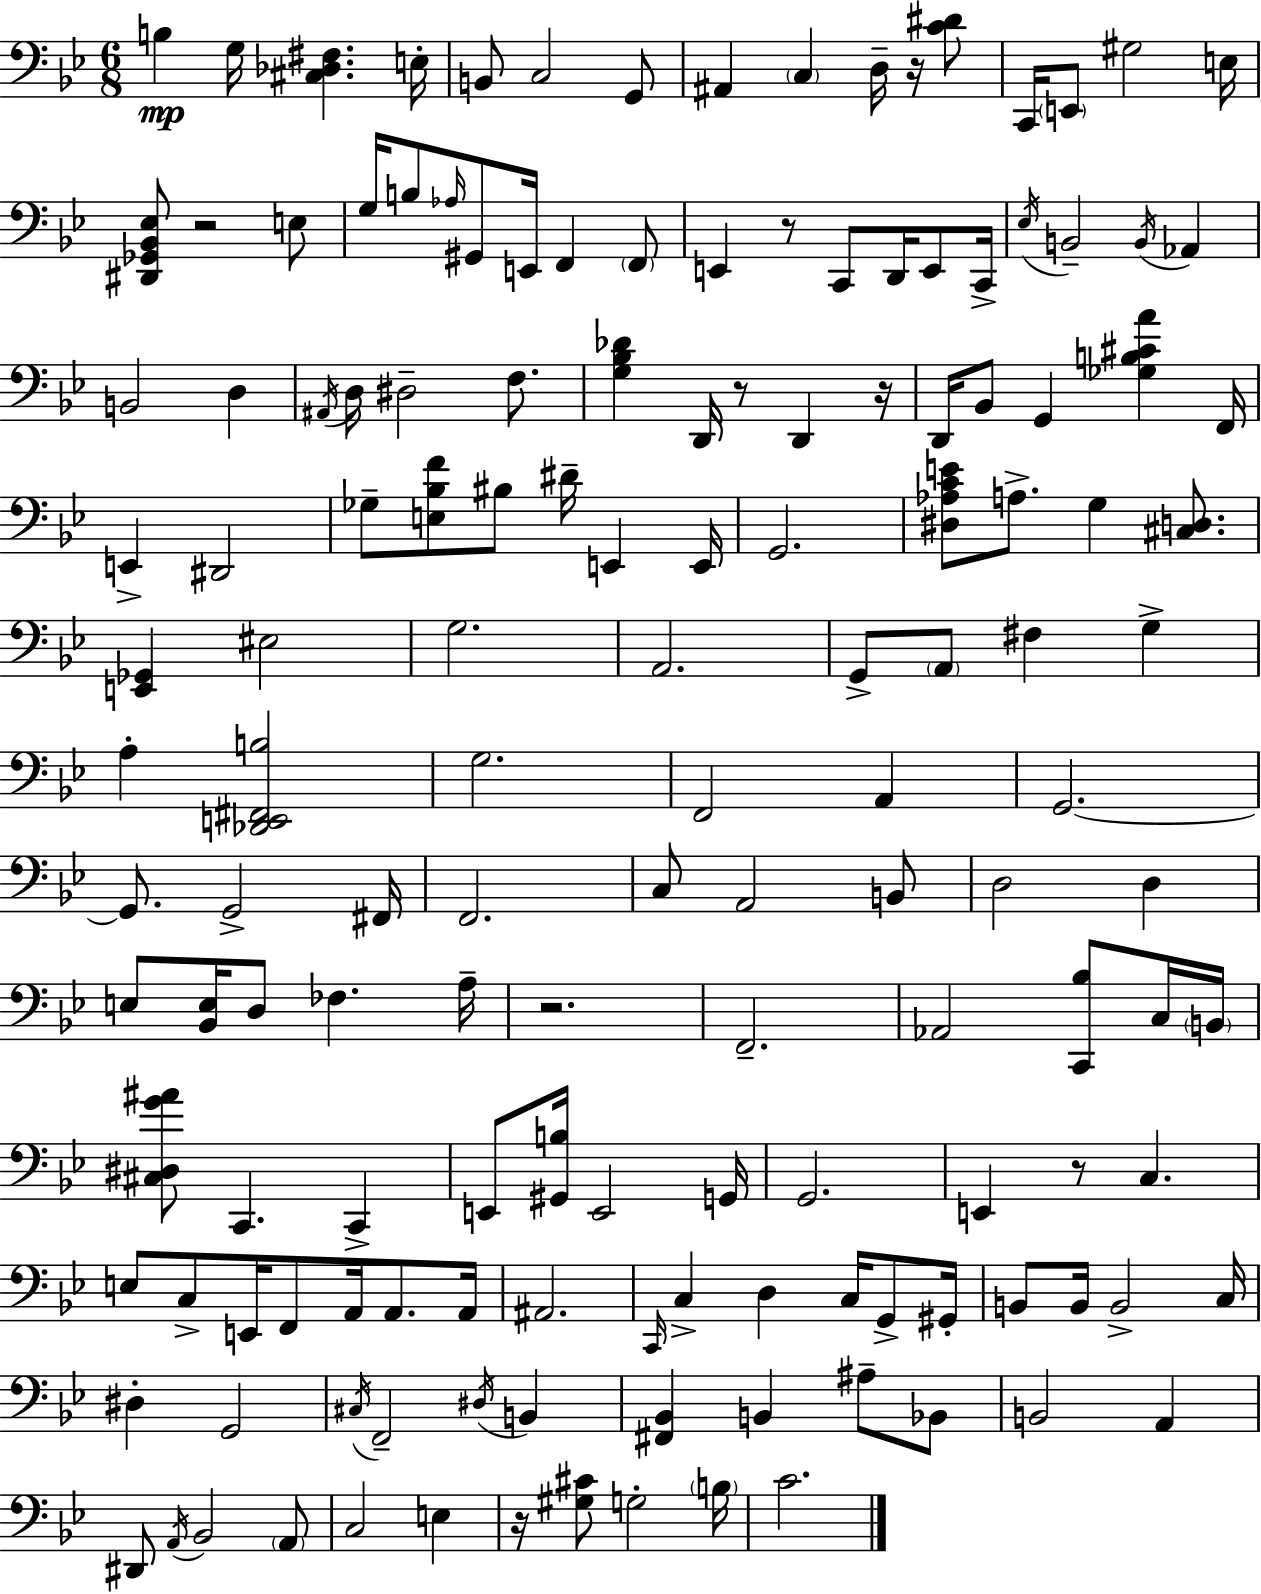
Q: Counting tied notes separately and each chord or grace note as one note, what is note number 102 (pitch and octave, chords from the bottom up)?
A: E2